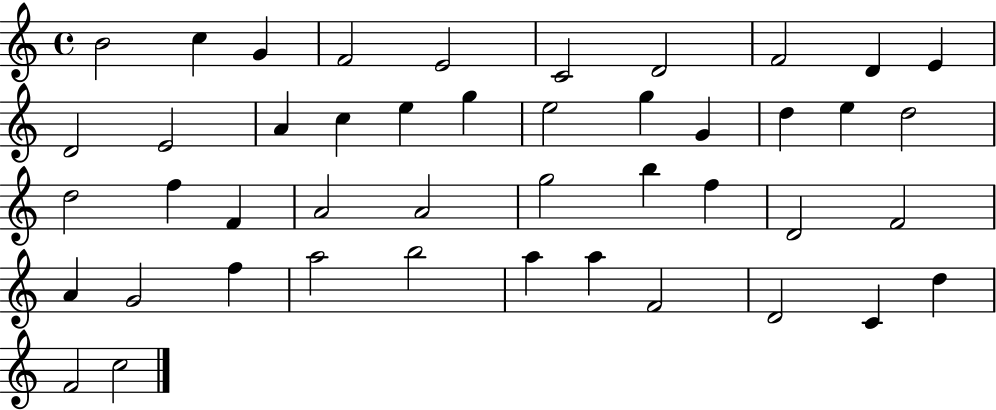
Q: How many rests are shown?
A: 0